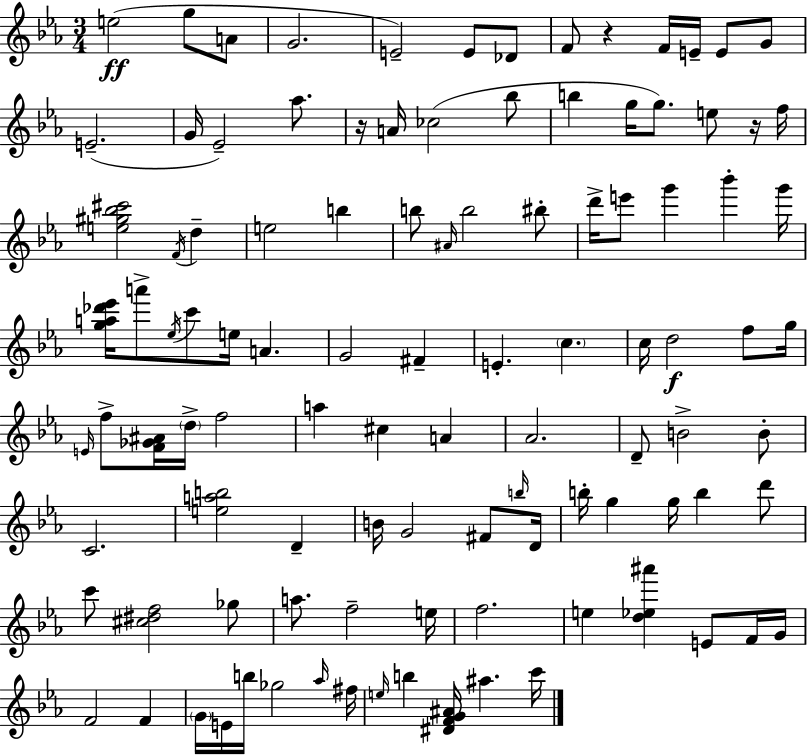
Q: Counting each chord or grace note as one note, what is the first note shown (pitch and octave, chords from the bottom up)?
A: E5